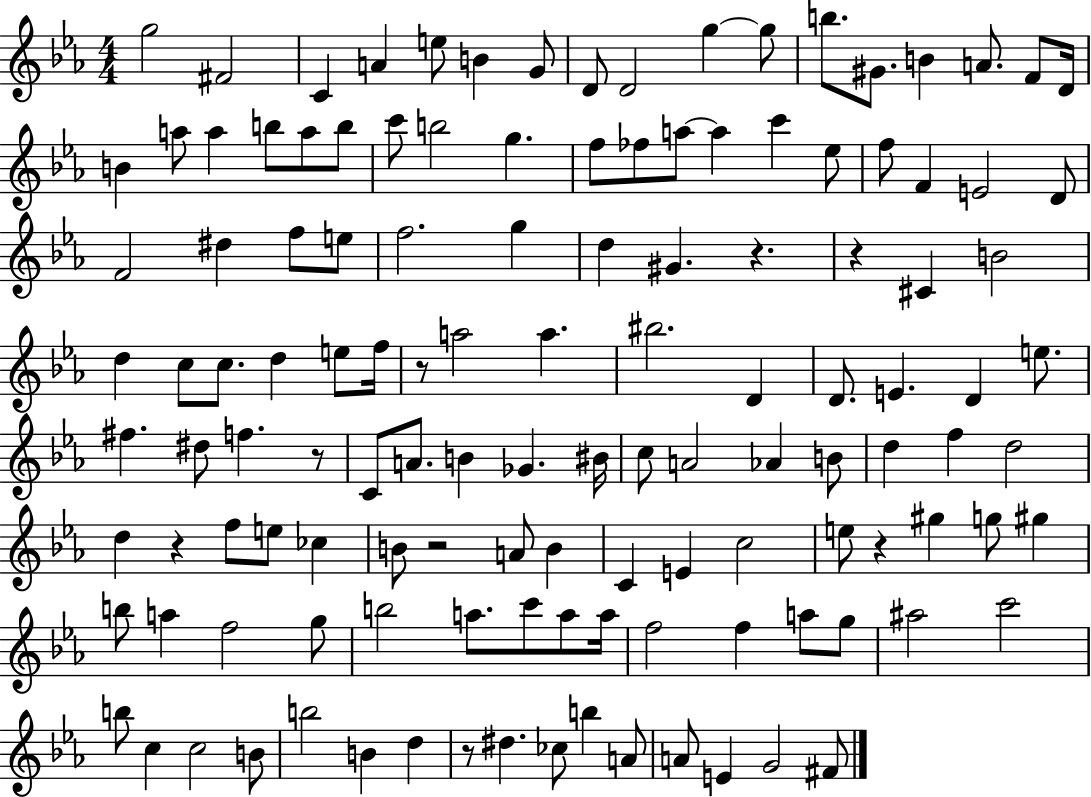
X:1
T:
M:4/4
L:1/8
K:Eb
g4 ^F4 | C2 =A2 =e =B2 G | D D4 g2- g | =b3/2 ^G3/2 =B2 =A3/2 F D/2 |
=B2 =a =a2 =b =a =b | c' =b4 g3 | f _f =a- =a2 c'2 e | f F2 =E4 D |
F4 ^d2 f =e | f6 g2 | d2 ^G3 z3 | z2 ^C2 =B4 |
d2 c c3/2 d2 =e f/2 | z =a4 =a3 | ^b6 D2 | D3/2 =E3 D2 =e3/2 |
^f3 ^d =f3 z | C =A3/2 =B2 _G3 ^B/2 | c =A4 _A2 =B | d2 f2 d4 |
d2 z2 f =e _c2 | =B z4 =A =B2 | C2 =E2 c4 | =e z2 ^g2 =g ^g2 |
=b =a2 f4 g | =b4 =a3/2 c' =a =a/2 | f4 f2 =a g | ^a4 c'4 |
=b c2 c4 =B | =b4 =B2 d2 | z ^d3 _c =b2 =A | =A =E2 G4 ^F |]